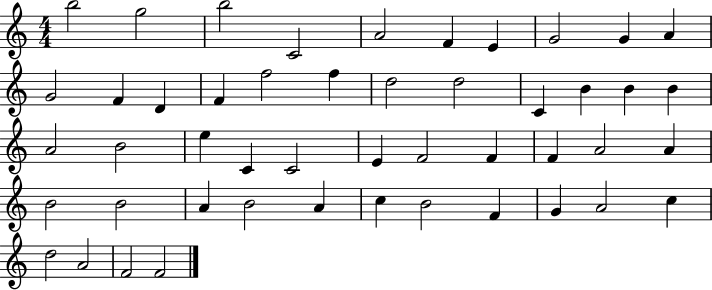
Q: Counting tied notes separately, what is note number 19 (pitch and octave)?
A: C4